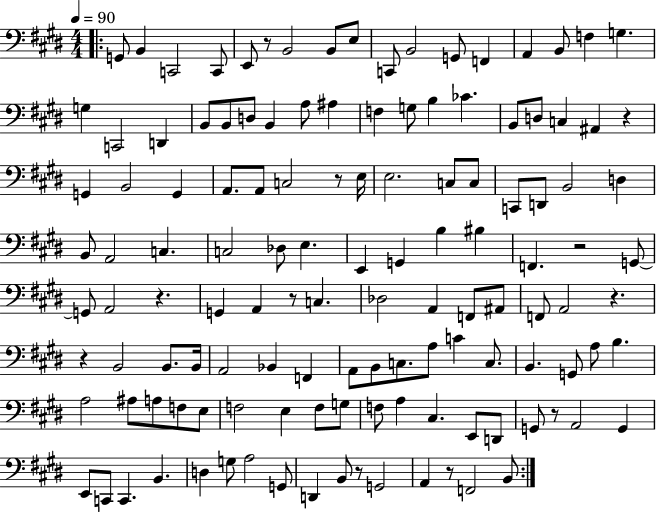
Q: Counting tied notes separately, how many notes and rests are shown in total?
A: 128